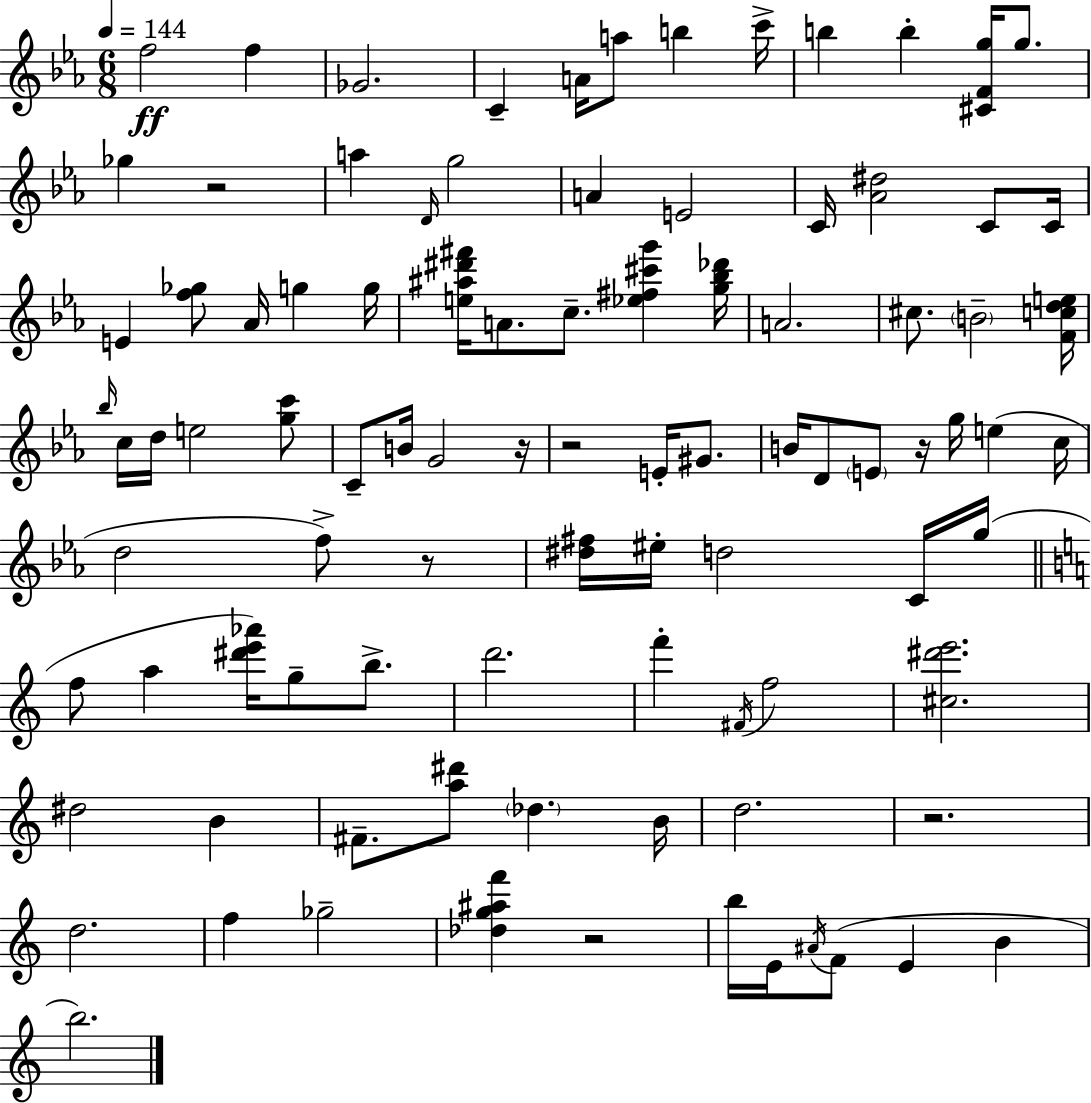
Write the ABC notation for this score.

X:1
T:
M:6/8
L:1/8
Q:1/4=144
K:Cm
!ff!f4 f2 | _G6 | !tenuto!C2 =A/2 =a =b2 !accent!c'/2 | =b2 .=b2 [^CFg]/2 g3/2 |
_g2 z4 | =a2 {D/2} g4 | =A2 =E4 | C/2 [A^d]4 C C/2 |
=E2 [f_g] A/2 =g2 =g/2 | [=e^a^d'^f']/2 =A3/2 !tenuto!c3/2 [_e^f^c'g']2 [gb_d']/2 | =A6 | ^c3/2 !tenuto!=B4 [F=cd=e]/2 |
{b/2} c/2 d/2 =e4 [gc'] | !tenuto!C =B/2 G4 z/2 | z4 .=E/2 ^G3/2 | =B/2 D =E z/2 g/2 (=e2 c/2 |
d4 !accent!f) z | [^d^f]/2 .^e/2 =d4 C/2 (g/2 ||
K:Am
f a2 [^d'e'_a']/2) !tenuto!g !accent!b3/2 | d'6 | .f'2 {/^F/2} =f4 | [^c^d'e']6 |
^d4 B2 | !tenuto!^F3/2 [a^d'] _d3 B/2 | d6 | z6 |
d6 | f2 !tenuto!_g4 | [_dg^af']2 z4 | b/2 E/2 {/^A/2} (F E2 B2 |
b6) |]